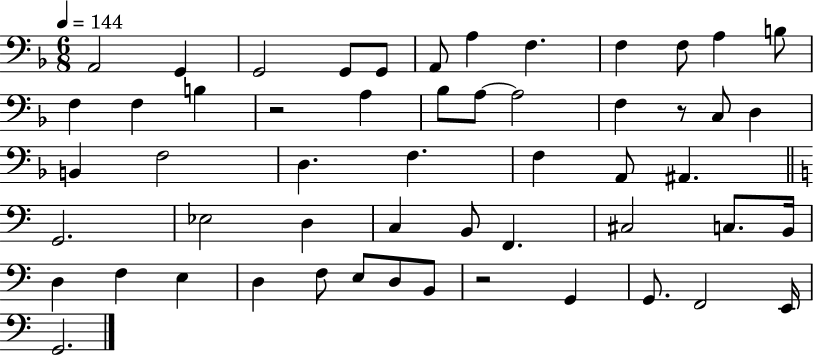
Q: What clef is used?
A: bass